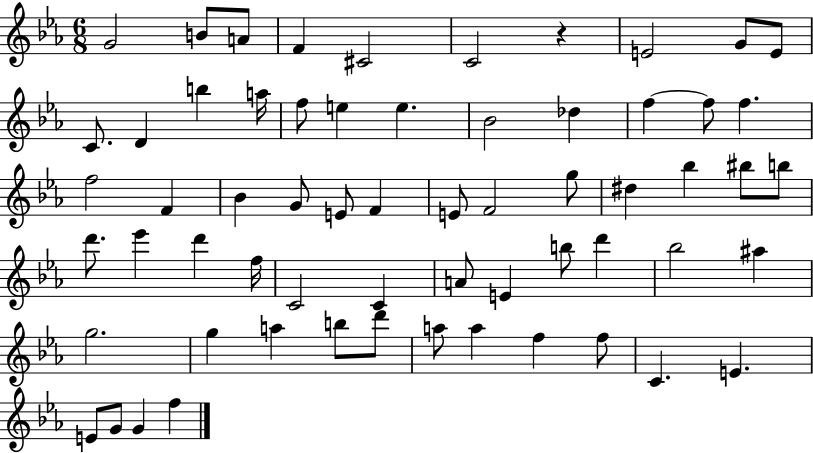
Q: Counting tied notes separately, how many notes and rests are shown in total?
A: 62